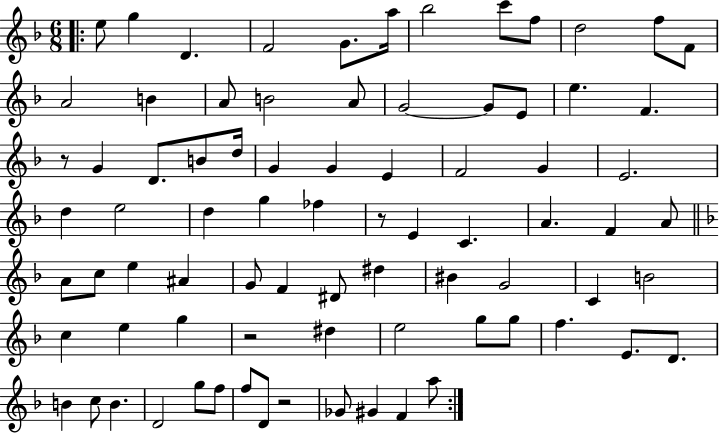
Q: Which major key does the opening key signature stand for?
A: F major